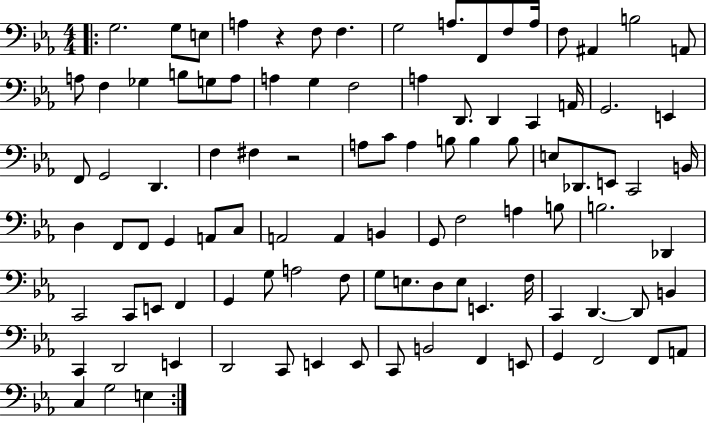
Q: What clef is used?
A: bass